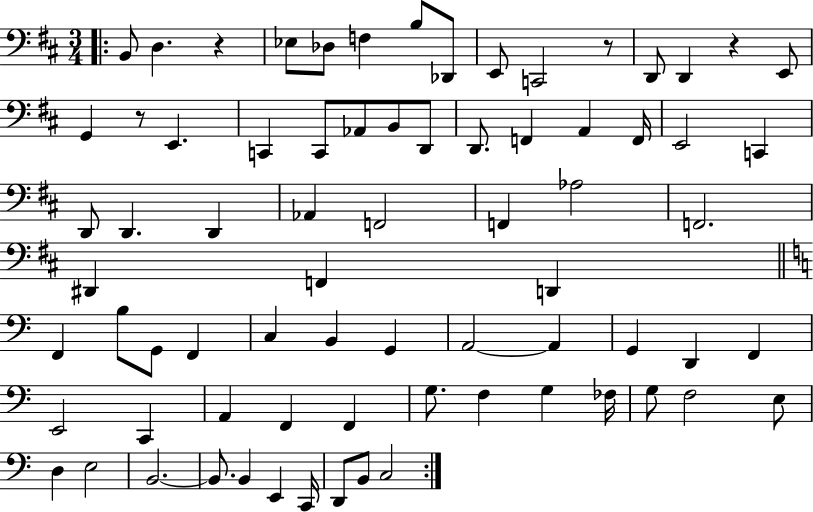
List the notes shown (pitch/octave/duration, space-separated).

B2/e D3/q. R/q Eb3/e Db3/e F3/q B3/e Db2/e E2/e C2/h R/e D2/e D2/q R/q E2/e G2/q R/e E2/q. C2/q C2/e Ab2/e B2/e D2/e D2/e. F2/q A2/q F2/s E2/h C2/q D2/e D2/q. D2/q Ab2/q F2/h F2/q Ab3/h F2/h. D#2/q F2/q D2/q F2/q B3/e G2/e F2/q C3/q B2/q G2/q A2/h A2/q G2/q D2/q F2/q E2/h C2/q A2/q F2/q F2/q G3/e. F3/q G3/q Fb3/s G3/e F3/h E3/e D3/q E3/h B2/h. B2/e. B2/q E2/q C2/s D2/e B2/e C3/h